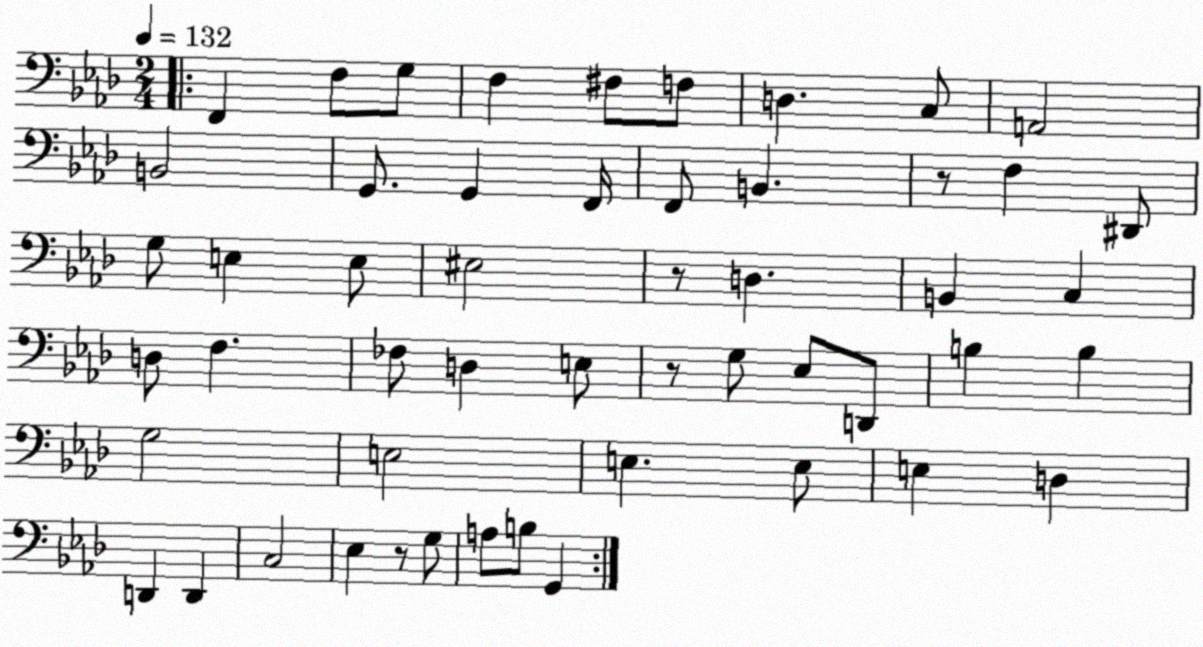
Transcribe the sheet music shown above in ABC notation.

X:1
T:
M:2/4
L:1/8
Q:1/4=132
K:Ab clef=bass
|: F,,2 F, G, | F,2 ^F, =F, | =D,3 C, | =A,,4 |
=B,,4 | G,,3/2 G,,2 F,,/2 | F,, =B,,3 | z F,2 ^D,, |
G, =E,2 =E, | ^E,4 | z =D,3 | =B,,2 C,2 |
=D, F,3 | _F, =D,2 =E, | z G, E, =D,, | =B,2 =B,2 |
G,4 | =E,4 | =E,3 =E, | =E,2 =D,2 |
=D,,2 =D,,2 | C,4 | E,2 z G, | =A, =B, G,,2 :|